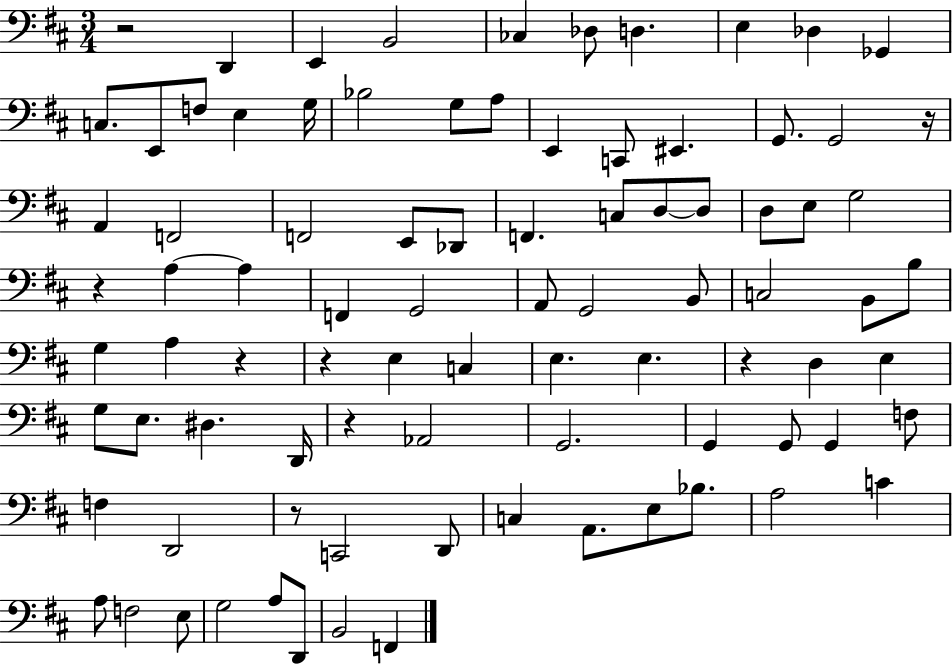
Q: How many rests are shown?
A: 8